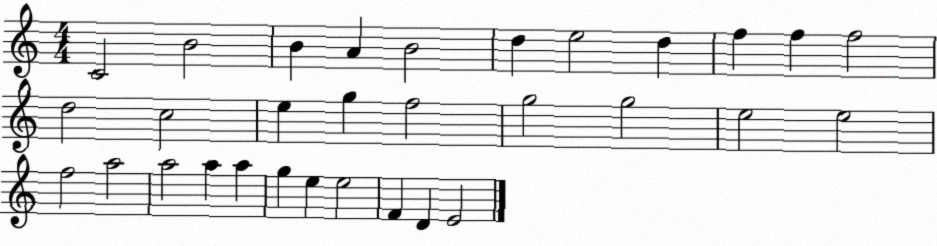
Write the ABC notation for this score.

X:1
T:
M:4/4
L:1/8
K:C
C4 B4 | B2 A2 B4 | d2 e4 d2 | f2 f2 f4 |
d4 c4 | e2 g2 f4 | g4 g4 | e4 e4 |
f4 a4 | a4 a2 a2 | g2 e2 e4 | F2 D2 E4 |]